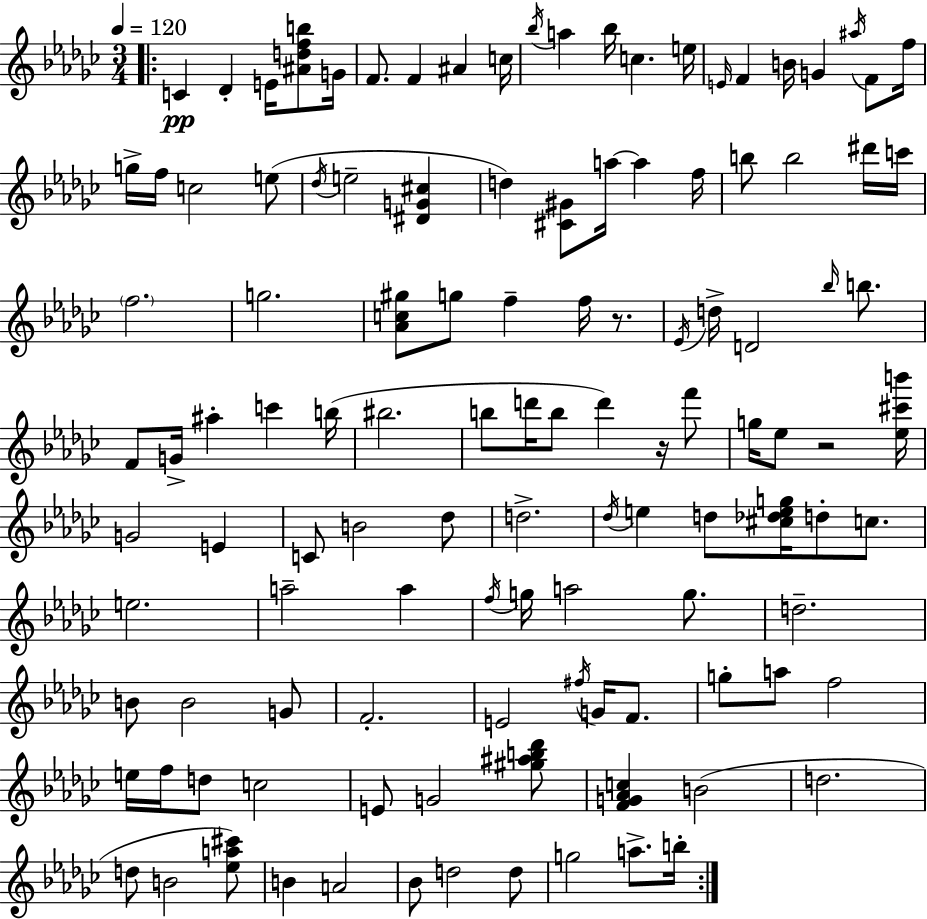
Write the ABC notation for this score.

X:1
T:
M:3/4
L:1/8
Q:1/4=120
K:Ebm
|: !pp!=C2 .D2 =E/2 [^A=df=b] =G/2 | F3/2 F2 ^A2 =c/2 | {/b/2} =a2 b/2 =c3 =e/2 | {=E/2} F2 =B/2 =G2 {/^a/2} F f/2 |
!accent!=g/2 f/2 =c4 (=e | {/d/2} !tenuto!=e4 [^D=G^c]2 | =d2) [^C^G] =a/2- =a2 f/2 | =b =b4 ^d'/2 =c'/2 |
f6 | =g6 | [A=c^g] =g !tenuto!f2 f/2 z3/2 | {/E/2} !accent!=d/2 =D4 {b/2} =b3/2 |
F !accent!=G/2 .^a2 =c'2 (=b/2 | ^b6 | =b =d'/2 =b =d'2) z/2 f' | =g/2 e z4 [e^c'=b']/2 |
=G4 =E2 | =C =B4 d | !accent!=d6 | {/d/2} =e2 =d [^c_d=e=g]/2 .=d =c3/2 |
=e6 | !tenuto!=a4 =a2 | {/f/2} =g/2 =a4 =g3/2 | !tenuto!=d6 |
=B =B4 =G | .F6 | =E4 {/^f/2} =G/2 =F3/2 | .=g =a f4 |
=e/2 f/2 =d =c4 | =E =G4 [^g^a=bd'] | [F=GA=c]2 (=B4 | =d6 |
=d =B4 [e=a^c']) | =B2 =A4 | B =d4 =d | =g4 !accent!=a3/2 .=b/2 :|